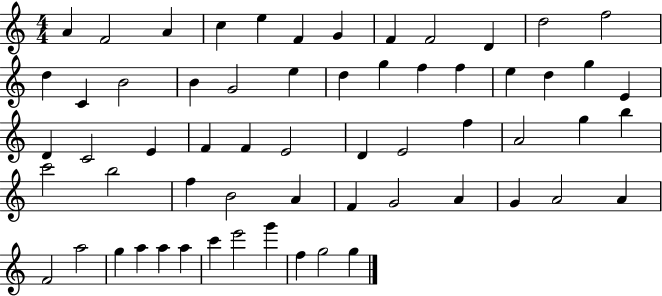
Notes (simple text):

A4/q F4/h A4/q C5/q E5/q F4/q G4/q F4/q F4/h D4/q D5/h F5/h D5/q C4/q B4/h B4/q G4/h E5/q D5/q G5/q F5/q F5/q E5/q D5/q G5/q E4/q D4/q C4/h E4/q F4/q F4/q E4/h D4/q E4/h F5/q A4/h G5/q B5/q C6/h B5/h F5/q B4/h A4/q F4/q G4/h A4/q G4/q A4/h A4/q F4/h A5/h G5/q A5/q A5/q A5/q C6/q E6/h G6/q F5/q G5/h G5/q